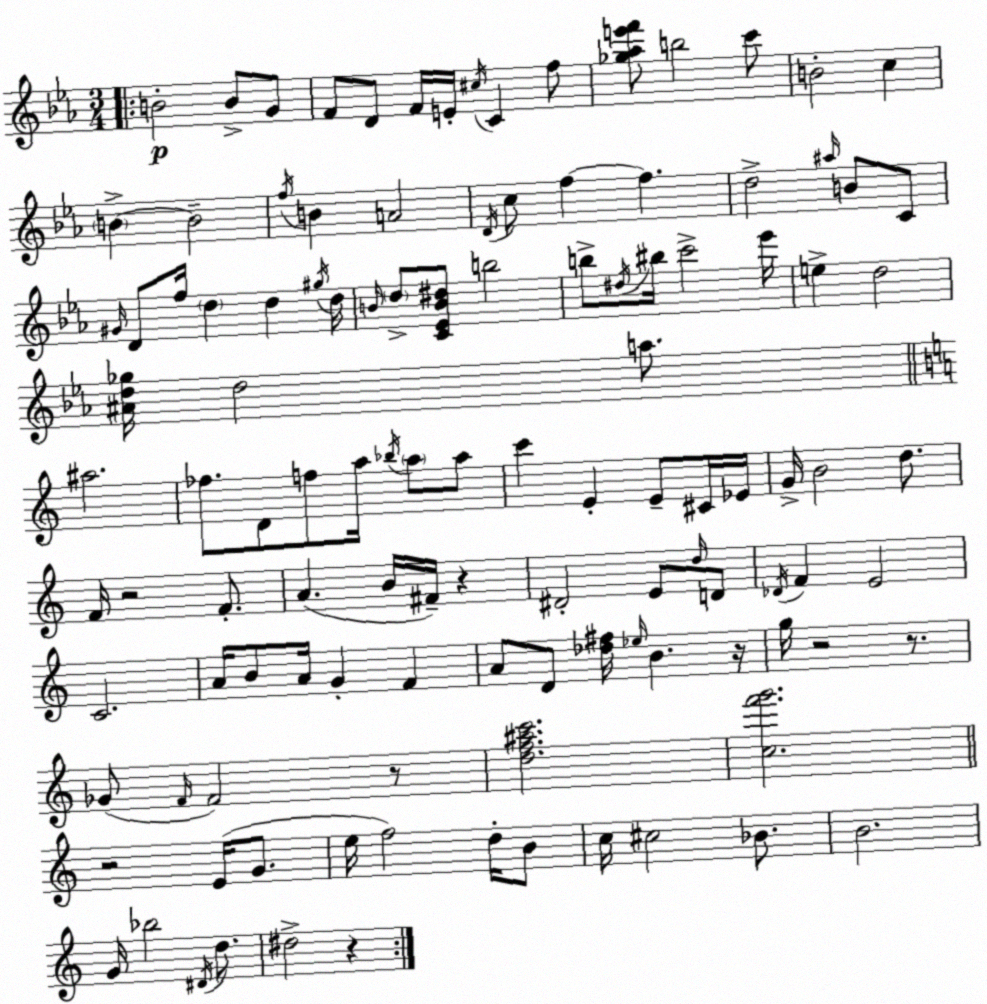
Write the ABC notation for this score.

X:1
T:
M:3/4
L:1/8
K:Eb
|: !p!.=B4 !accent!=B G | F D F/2 .=E/2 {/^c/2} =C2 f | [_ga=e'f'] =b4 c' | .=B4 c2 |
!accent!=B2- !tenuto!=B4 | {/f/2} =B2 =A4 | {/D/2} c f2- f3 | !accent!d4 {^a/2} =B C |
{^G/2} D f/2 d2 d2 {/^g/2} d/2 | {=B/2} !accent!d [CE=B^d] =b4 | !accent!=b {/^d/2} ^b/2 !accent!c'4 e'/2 | !accent!=e2 d4 |
[^Ad_g]/2 d4 =a3/2 ||
K:C
^a6 | _f3/2 D =f a/2 {/_b/2} a a | c'2 .E2 !tenuto!E ^C/2 _E/2 | !accent!G/2 B4 d3/2 |
F/2 z4 .F3/2 | (A3 B/2 !tenuto!^F/2) z2 | .^D4 E {=d/2} =D | {/_D/2} F2 E4 |
C6 | A/2 B A/2 .G2 F2 | A D [_d^f]/2 {_e/2} B3 z/2 | g/2 z4 z3/2 |
(_G {F/2} F4) z | [df^ac']6 | [cf'g']6 ||
K:C
z4 (E/2 G3/2 | e/2 f4) .d/2 B | c/2 ^c4 _B3/2 | B6 |
G/2 _b4 {/^D/2} =d3/2 | !accent!^d4 z2 :|